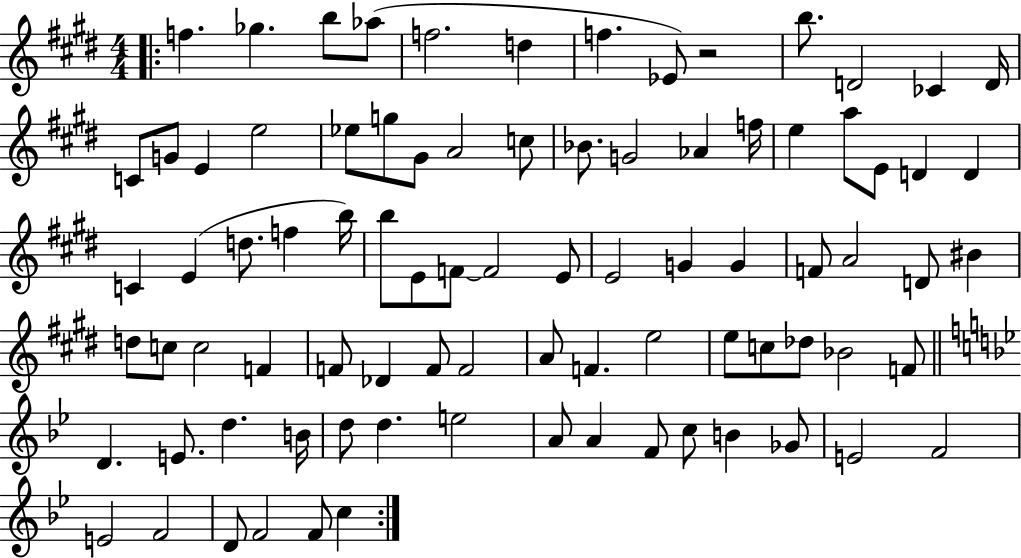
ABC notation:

X:1
T:
M:4/4
L:1/8
K:E
|: =f3 _g3 b (_a | =f6 =d2 | =f3 _E) z4 | b3/2 =D4 _C2 =D/2 |
=C =G E2 e4 | _e =g ^G A4 =c | _B3/2 =G4 _A2 =f/2 | e2 a E =D2 =D2 |
=C2 (E2 =d3/2 =f2 b/2) | b E =F- =F4 E | E4 =G2 =G2 | =F A4 =D ^B2 |
=d =c =c4 =F2 | =F _D2 =F =F4 | A =F3 e4 | e =c _d _B4 =F ||
K:Bb
D3 =E3/2 d3 =B/2 | d d3 =e4 | A A2 F c =B2 _G | =E4 F4 |
=E4 F4 | D F4 F c2 :|